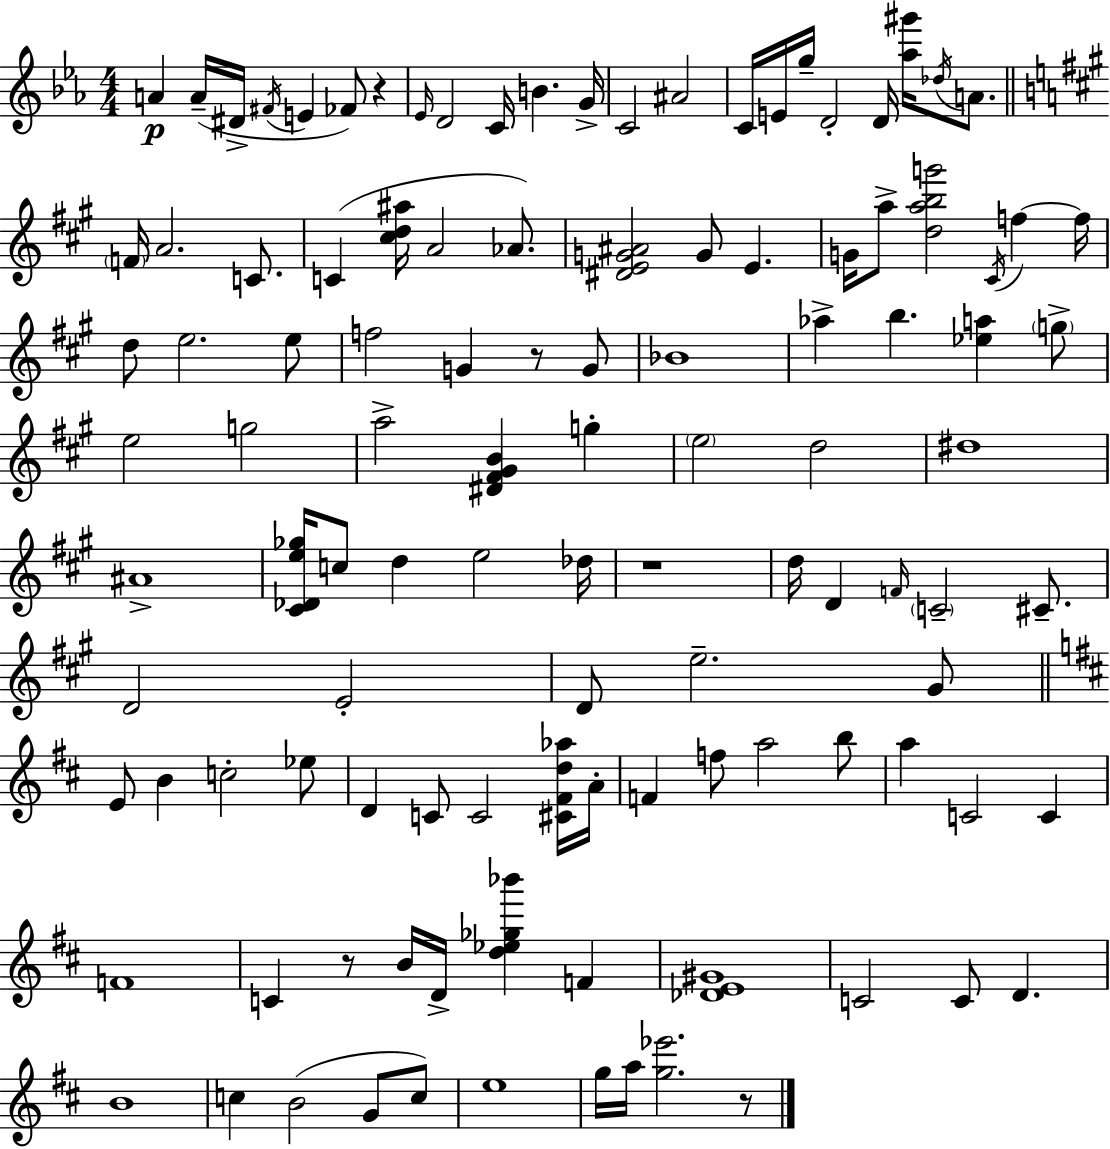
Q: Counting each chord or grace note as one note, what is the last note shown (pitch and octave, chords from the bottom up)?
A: [G5,Eb6]